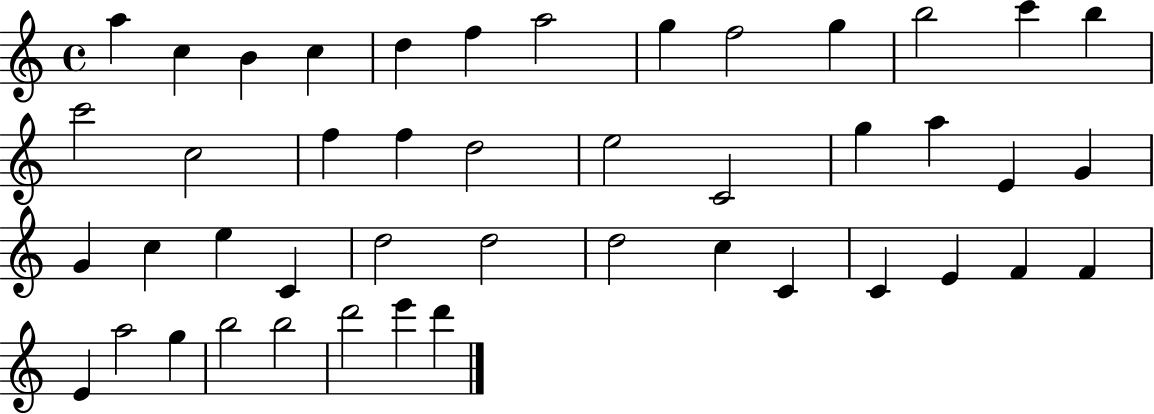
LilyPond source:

{
  \clef treble
  \time 4/4
  \defaultTimeSignature
  \key c \major
  a''4 c''4 b'4 c''4 | d''4 f''4 a''2 | g''4 f''2 g''4 | b''2 c'''4 b''4 | \break c'''2 c''2 | f''4 f''4 d''2 | e''2 c'2 | g''4 a''4 e'4 g'4 | \break g'4 c''4 e''4 c'4 | d''2 d''2 | d''2 c''4 c'4 | c'4 e'4 f'4 f'4 | \break e'4 a''2 g''4 | b''2 b''2 | d'''2 e'''4 d'''4 | \bar "|."
}